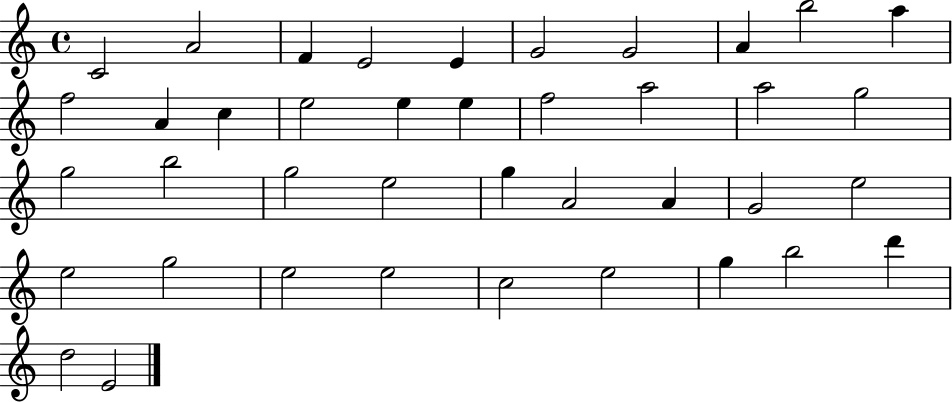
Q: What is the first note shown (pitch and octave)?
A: C4